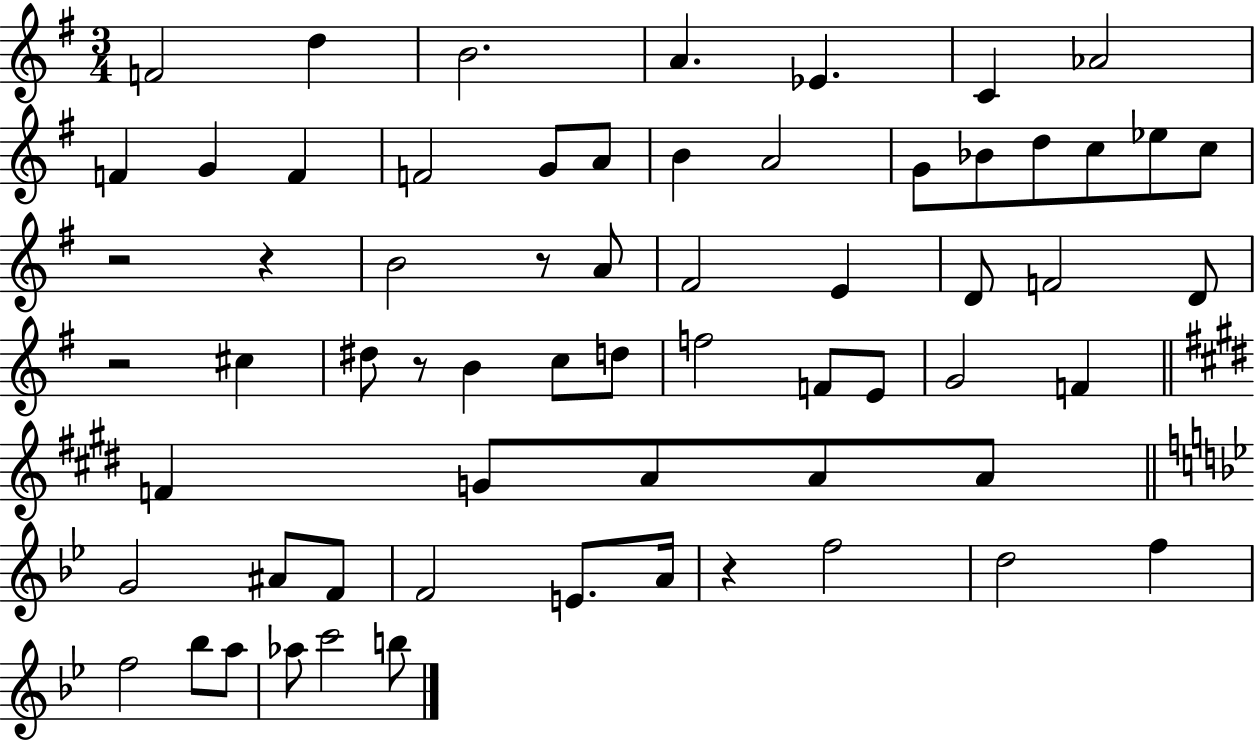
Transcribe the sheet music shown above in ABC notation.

X:1
T:
M:3/4
L:1/8
K:G
=F4 d2 | B6 | A3 _E3 | C2 _A4 |
=F2 G2 =F2 | =F4 G A | B2 A4 | G _B d c _e c |
z4 z2 | B4 z A | F4 E2 | D =F4 D |
z4 ^c2 | ^d z B2 c =d | =f4 =F E | G4 =F2 ||
K:E
=F2 =G A A A ||
K:Gm
G4 ^A F | F4 =E3/2 A/2 | z2 f4 | d4 f2 |
f4 b a | _a c'4 =b |]